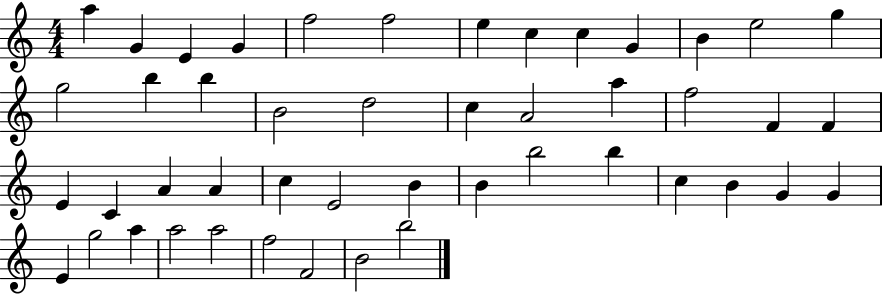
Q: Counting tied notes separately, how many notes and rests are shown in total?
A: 47